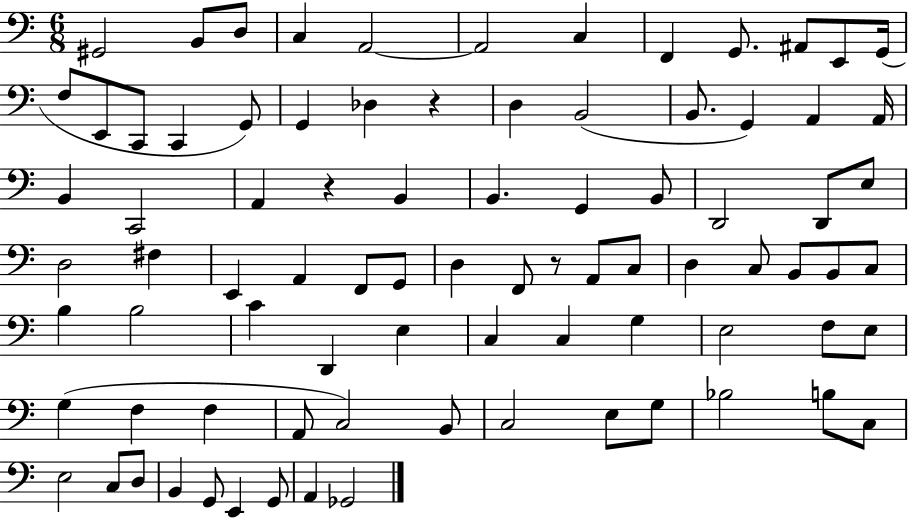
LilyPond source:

{
  \clef bass
  \numericTimeSignature
  \time 6/8
  \key c \major
  gis,2 b,8 d8 | c4 a,2~ | a,2 c4 | f,4 g,8. ais,8 e,8 g,16( | \break f8 e,8 c,8 c,4 g,8) | g,4 des4 r4 | d4 b,2( | b,8. g,4) a,4 a,16 | \break b,4 c,2 | a,4 r4 b,4 | b,4. g,4 b,8 | d,2 d,8 e8 | \break d2 fis4 | e,4 a,4 f,8 g,8 | d4 f,8 r8 a,8 c8 | d4 c8 b,8 b,8 c8 | \break b4 b2 | c'4 d,4 e4 | c4 c4 g4 | e2 f8 e8 | \break g4( f4 f4 | a,8 c2) b,8 | c2 e8 g8 | bes2 b8 c8 | \break e2 c8 d8 | b,4 g,8 e,4 g,8 | a,4 ges,2 | \bar "|."
}